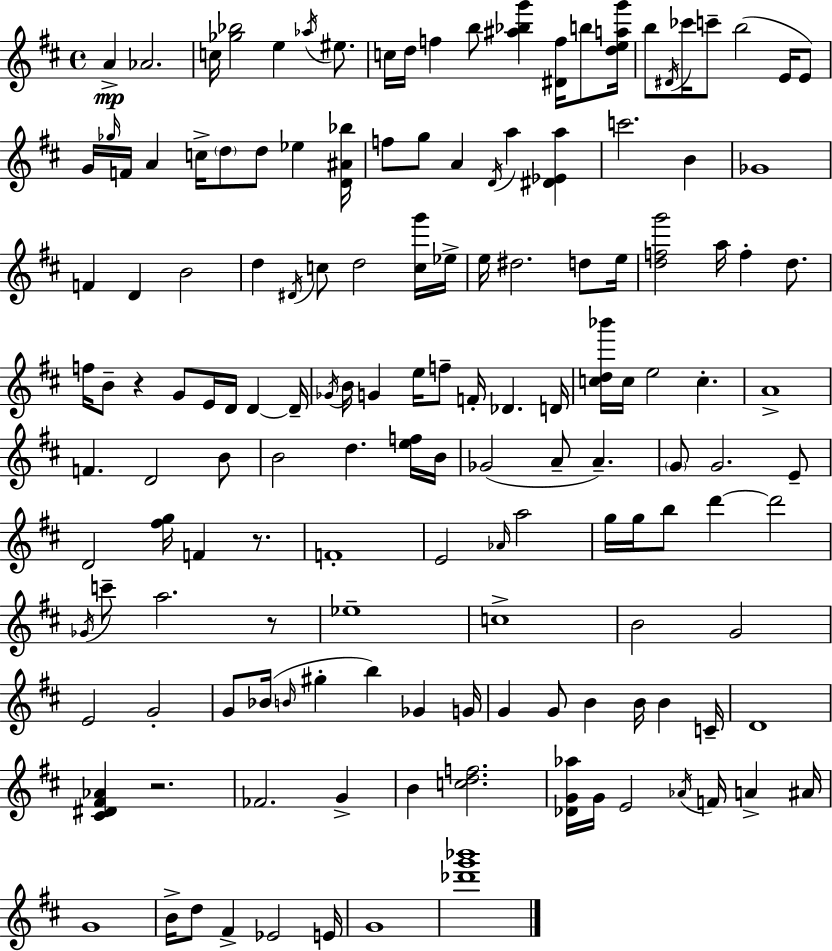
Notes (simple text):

A4/q Ab4/h. C5/s [Gb5,Bb5]/h E5/q {Ab5/s} E#5/e. C5/s D5/s F5/q B5/e [A#5,Bb5,G6]/q [D#4,F5]/s B5/e [D5,E5,A5,G6]/s B5/e {D#4/s} Cb6/s C6/e B5/h E4/s E4/e G4/s {Gb5/s} F4/s A4/q C5/s D5/e D5/e Eb5/q [D4,A#4,Bb5]/s F5/e G5/e A4/q {D4/s} A5/q [D#4,Eb4,A5]/q C6/h. B4/q Gb4/w F4/q D4/q B4/h D5/q {D#4/s} C5/e D5/h [C5,G6]/s Eb5/s E5/s D#5/h. D5/e E5/s [D5,F5,G6]/h A5/s F5/q D5/e. F5/s B4/e R/q G4/e E4/s D4/s D4/q D4/s {Gb4/s} B4/s G4/q E5/s F5/e F4/s Db4/q. D4/s [C5,D5,Bb6]/s C5/s E5/h C5/q. A4/w F4/q. D4/h B4/e B4/h D5/q. [E5,F5]/s B4/s Gb4/h A4/e A4/q. G4/e G4/h. E4/e D4/h [F#5,G5]/s F4/q R/e. F4/w E4/h {Ab4/s} A5/h G5/s G5/s B5/e D6/q D6/h {Gb4/s} C6/e A5/h. R/e Eb5/w C5/w B4/h G4/h E4/h G4/h G4/e Bb4/s {B4/s} G#5/q B5/q Gb4/q G4/s G4/q G4/e B4/q B4/s B4/q C4/s D4/w [C#4,D#4,F#4,Ab4]/q R/h. Fb4/h. G4/q B4/q [C5,D5,F5]/h. [Db4,G4,Ab5]/s G4/s E4/h {Ab4/s} F4/s A4/q A#4/s G4/w B4/s D5/e F#4/q Eb4/h E4/s G4/w [Db6,G6,Bb6]/w